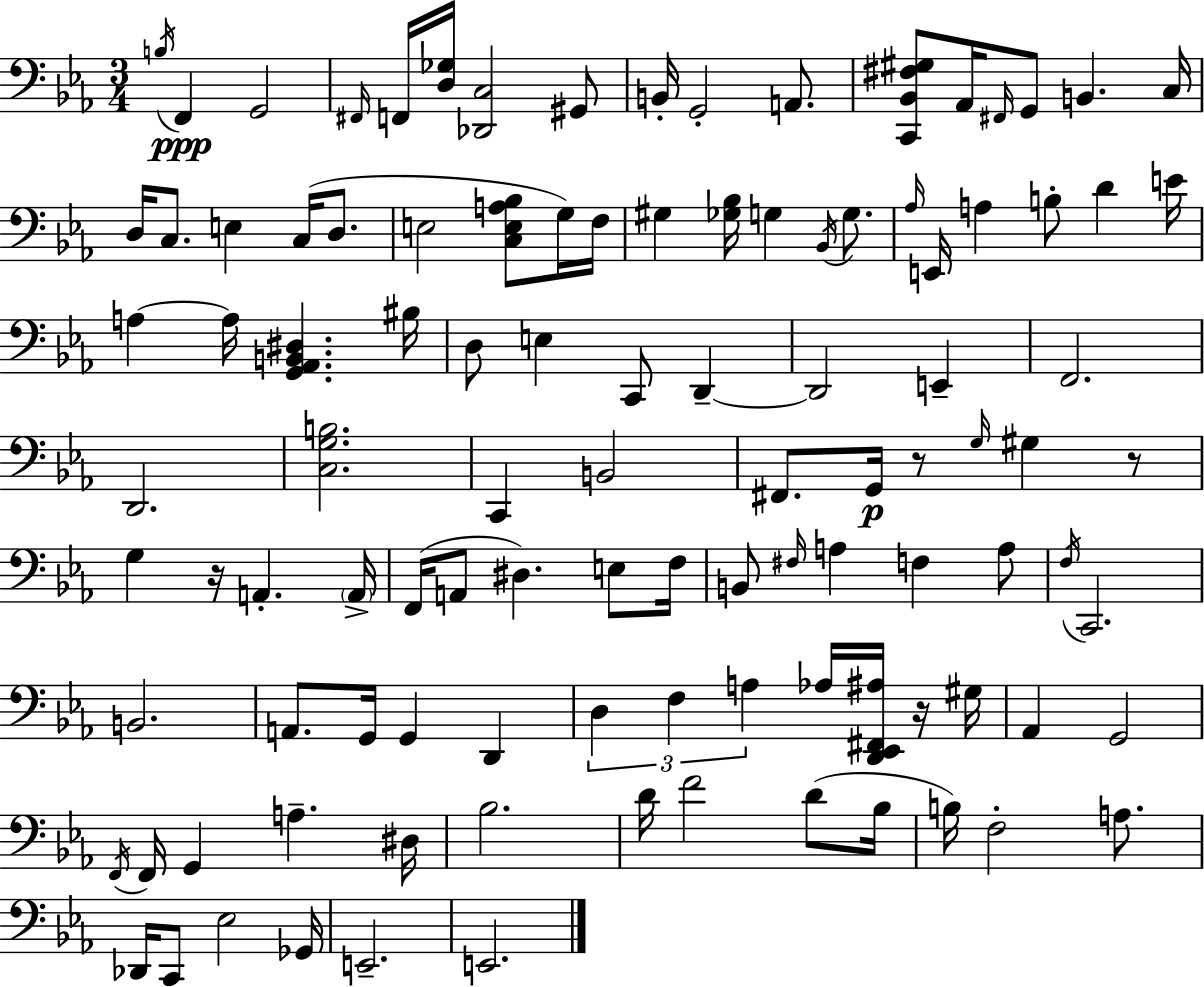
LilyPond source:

{
  \clef bass
  \numericTimeSignature
  \time 3/4
  \key ees \major
  \acciaccatura { b16 }\ppp f,4 g,2 | \grace { fis,16 } f,16 <d ges>16 <des, c>2 gis,8 | b,16-. g,2-. a,8. | <c, bes, fis gis>8 aes,16 \grace { fis,16 } g,8 b,4. c16 | \break d16 c8. e4 c16( d8. | e2 <c e a bes>8 g16) f16 | gis4 <ges bes>16 g4 \acciaccatura { bes,16 } g8. | \grace { aes16 } e,16 a4 b8-. d'4 e'16 | \break a4~ a16 <g, aes, b, dis>4. bis16 | d8 e4 c,8 d,4--~ | d,2 e,4-- | f,2. | \break d,2. | <c g b>2. | c,4 b,2 | fis,8. g,16\p r8 \grace { g16 } gis4 r8 | \break g4 r16 a,4.-. \parenthesize a,16-> | f,16( a,8 dis4.) e8 f16 | b,8 \grace { fis16 } a4 f4 a8 | \acciaccatura { f16 } c,2. | \break b,2. | a,8. g,16 g,4 d,4 | \tuplet 3/2 { d4 f4 a4 } aes16 <d, ees, fis, ais>16 r16 gis16 | aes,4 g,2 | \break \acciaccatura { f,16 } f,16 g,4 a4.-- dis16 | bes2. | d'16 f'2 d'8( bes16 | b16) f2-. a8. | \break des,16 c,8 ees2 ges,16 | e,2.-- | e,2. | \bar "|."
}